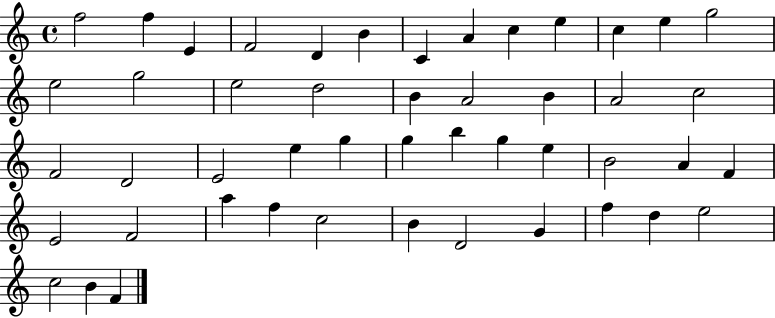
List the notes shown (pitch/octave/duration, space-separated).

F5/h F5/q E4/q F4/h D4/q B4/q C4/q A4/q C5/q E5/q C5/q E5/q G5/h E5/h G5/h E5/h D5/h B4/q A4/h B4/q A4/h C5/h F4/h D4/h E4/h E5/q G5/q G5/q B5/q G5/q E5/q B4/h A4/q F4/q E4/h F4/h A5/q F5/q C5/h B4/q D4/h G4/q F5/q D5/q E5/h C5/h B4/q F4/q